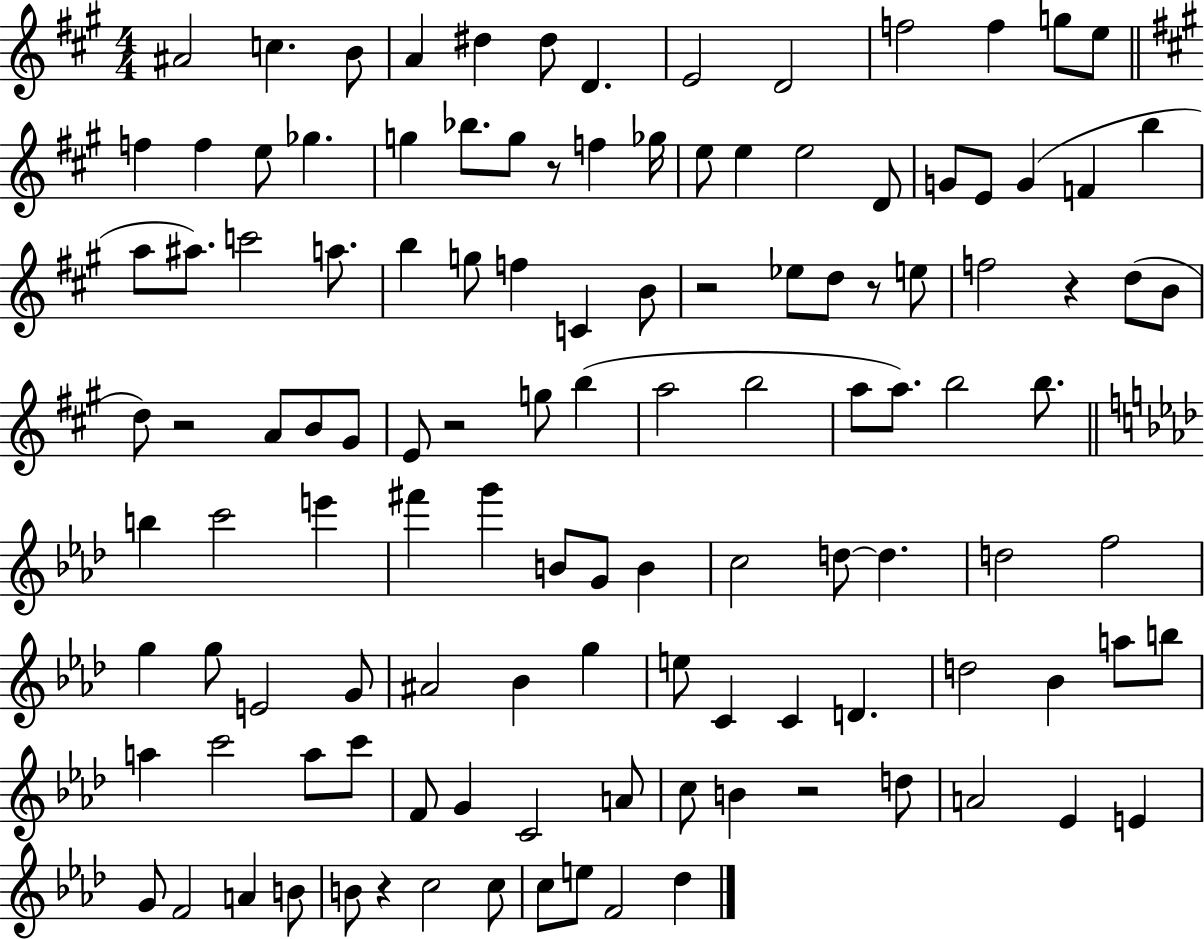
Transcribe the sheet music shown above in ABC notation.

X:1
T:
M:4/4
L:1/8
K:A
^A4 =c3 B | A2 ^d2 ^d =D3 | E4 D4 | =f4 =f2 =g e ||
K:A
=f2 =f2 e _g3 | =g2 _b3/2 =g z =f2 _g/2 | e e2 e4 D | =G E (=G2 =F2 b2 |
a ^a3/2) =c'4 =a3/2 | b2 =g =f2 =C2 B | z4 _e d z =e | =f4 z2 (d B |
d) z4 A B G | E z4 =g (b2 | a4 b4 | a a3/2) b4 b3/2 ||
K:Ab
=b2 c'4 =e'2 | ^f'2 g'2 =B G =B2 | c4 =d- =d3 | =d4 f4 |
g2 g =E4 G | ^A4 B2 g2 | =e C2 C2 =D3 | =d4 B2 =a =b |
=a2 c'4 =a c' | F G2 C4 =A | c =B2 z4 =d | =A4 E2 =E2 |
G F4 =A2 =B | =B z2 c4 c | c =e F4 d2 |]